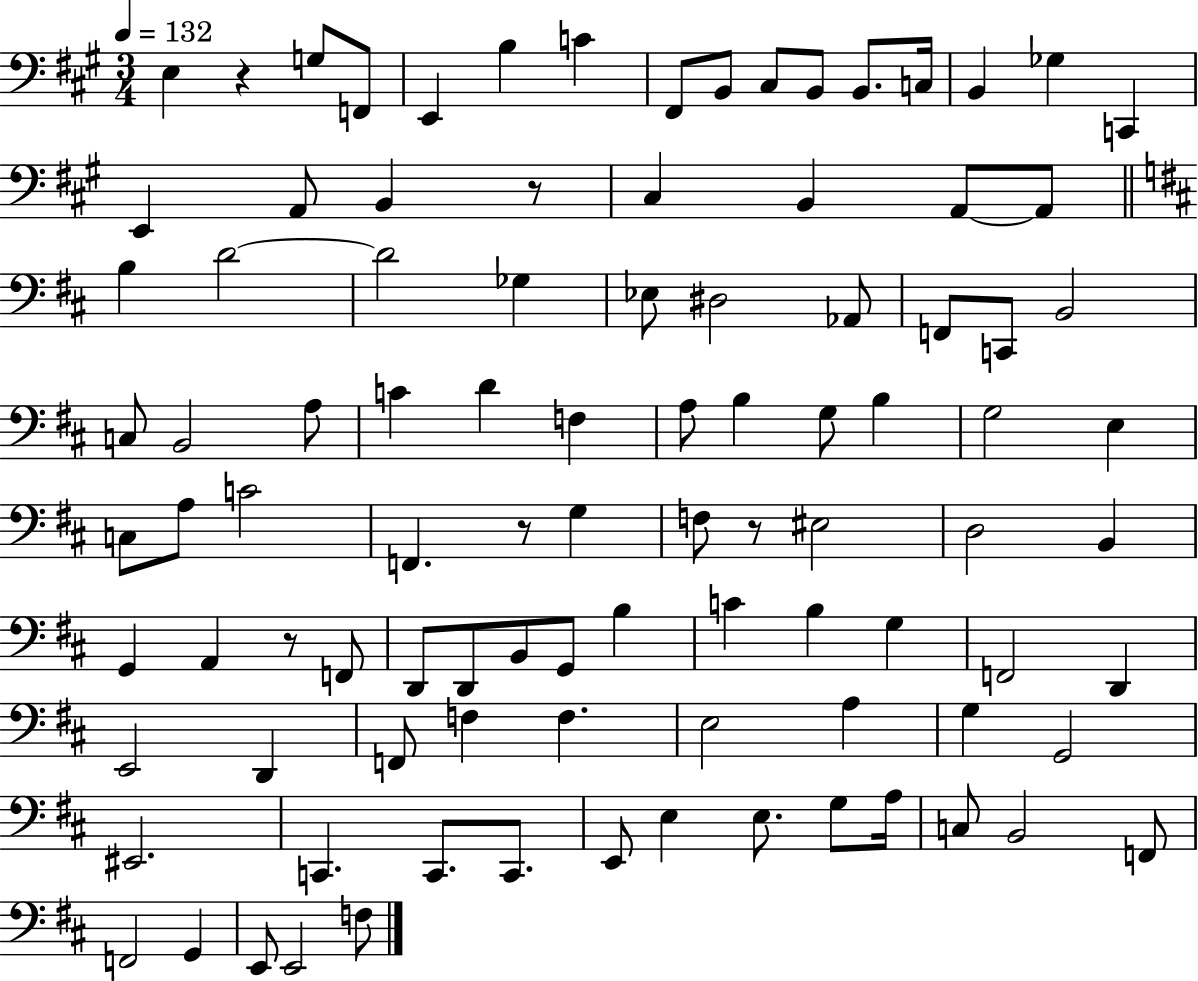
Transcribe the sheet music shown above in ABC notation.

X:1
T:
M:3/4
L:1/8
Q:1/4=132
K:A clef=bass
E,2 z2 =G, =F,, | E,,2 B,2 =C2 | F,, B,, C, B,, B,,3/2 =C,/2 | B,,2 _G,2 =C,,2 |
E,,2 A,, B,,2 z | C,2 B,,2 A,,- A,, ||
K:D clef=bass
B,2 D4- | D4 _G,2 | _E, ^D,4 _A,, | =F,, =C,, B,,4 |
=C, B,,4 A, | =C2 D2 =F,2 | A, B,2 G, B,2 | G,4 E,2 |
=C, A, =C4 | =F,,3 z G,2 | =F, z ^E,4 | D,4 B,,2 |
G,,2 A,,2 z =F,, | D,, D,, B,, G,, B,2 | =C2 B,2 G,2 | =F,,4 D,,2 |
E,,4 D,,2 | =F,, =F,2 =F,3 | E,4 A,2 | G,2 G,,4 |
^E,,6 | =C,,3 =C,,3/2 =C,,3/2 | E,, E,2 E,3/2 G, A,/2 | =C, B,,4 =F,, |
=F,,4 G,,2 | E,, E,,4 =F, |]